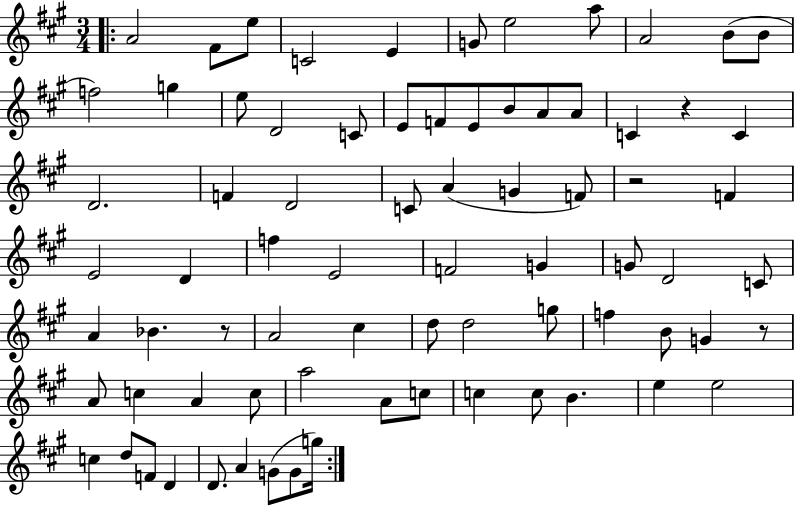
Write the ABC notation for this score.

X:1
T:
M:3/4
L:1/8
K:A
|: A4 F e | =C4 E2 | =G e4 a | A4 (B B |
=f4) =g2 | e D4 =C | E =F E B A A | =C2 z2 =C2 |
D6 | =F2 D4 | =C (A2 =G2 =F) | z4 =F2 |
E4 D2 | =f2 E4 | =F4 =G2 | =G D4 =C |
A2 _B3 z | A4 c2 | d d4 =g | =f2 B =G2 z |
A =c2 A2 =c | a4 A =c | =c2 =c B3 | e2 e4 |
=c2 d =F D2 | D3/2 A2 (=G =G =g/2) :|